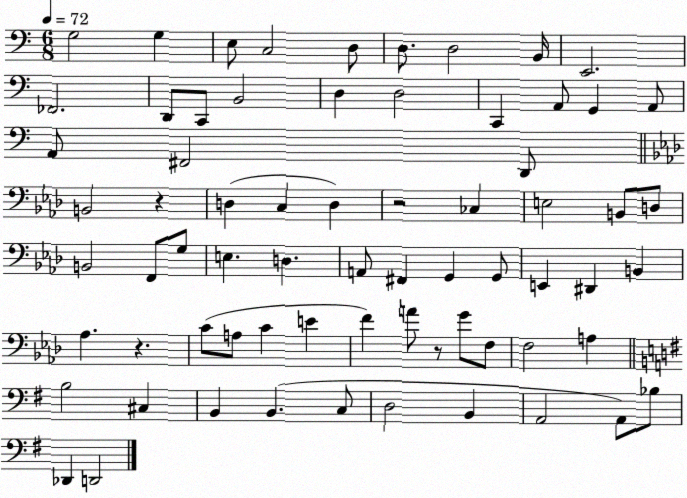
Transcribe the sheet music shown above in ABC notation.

X:1
T:
M:6/8
L:1/8
Q:1/4=72
K:C clef=bass
G,4 G,2 | E, C,4 D, | D,3/2 D,4 B,,/2 | E,,6 |
_F,,6 | D,, C,, B,,4 | D,2 D,4 | C,,2 A,, G,,2 A,, |
A,, ^F,,4 D,, ||
K:Ab clef=bass
=B,,4 z2 | (=D,2 C,2 =D,2) | z4 _C,2 | =E,4 =B,, =D, |
=B,,4 F,, G, | =E,3 =D,3 | =A,, ^F,,2 G,,2 G,, | =E,,2 ^D,,2 =B,,2 |
A,3 z3 | (C =A, C2 =E2 | F2) =A z G F, | F,4 =A,2 ||
K:G clef=bass
B,4 ^C,2 | B,,2 (B,,3 C, | D,4 B,,2 | A,,4 A,,) _B, |
_D,,2 =D,,4 |]